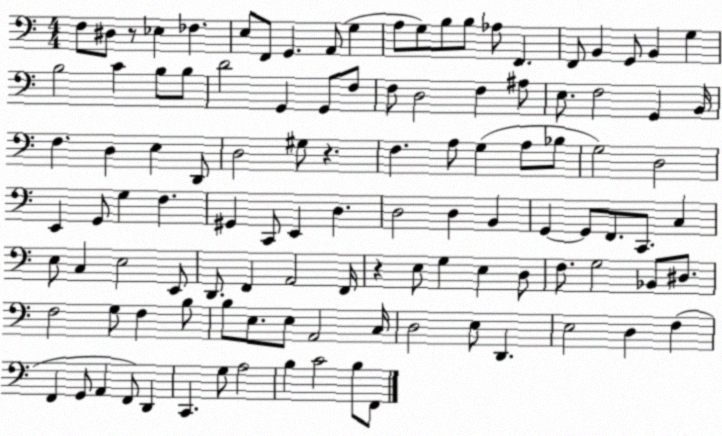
X:1
T:
M:4/4
L:1/8
K:C clef=bass
F, ^D, z _E,2 _F,3 | E, F,, G,,3 (A,, G,2 | A, G,) B, B, _A, F,,3 | F,, B,,2 G,, B,,2 G,2 |
B,4 C2 B, B, | D4 G,,2 G,, F, | F, D,4 F,2 ^A, | E,3/2 F,4 G,,2 B,,/2 |
F,3 D,2 E,2 D,, | D,4 ^G, z3 | F,3 A, (G,2 A, _B, | G,4) D,4 |
E,,2 G,, G,2 F,3 | ^G,,2 C,, E,,2 D,3 | D,4 D,2 B,,2 | G,,2- G,, F,,3/2 C,,3/2 C,2 |
E, C,2 E,4 E,, | D,,3/2 F,,2 A,,4 F,,/2 | z2 E, G,2 E,2 D, | F,3/2 G,4 _B,, ^D,3/2 |
F,4 G, F,2 B, | B, E,3/2 E, A,,4 C,/2 | D,4 E, D,,3 | E,4 D,2 (F,2 |
F,,2 G,, A,,2 F,,) D,,2 | C,,3 G, A,4 | B,2 C4 B, F,, |]